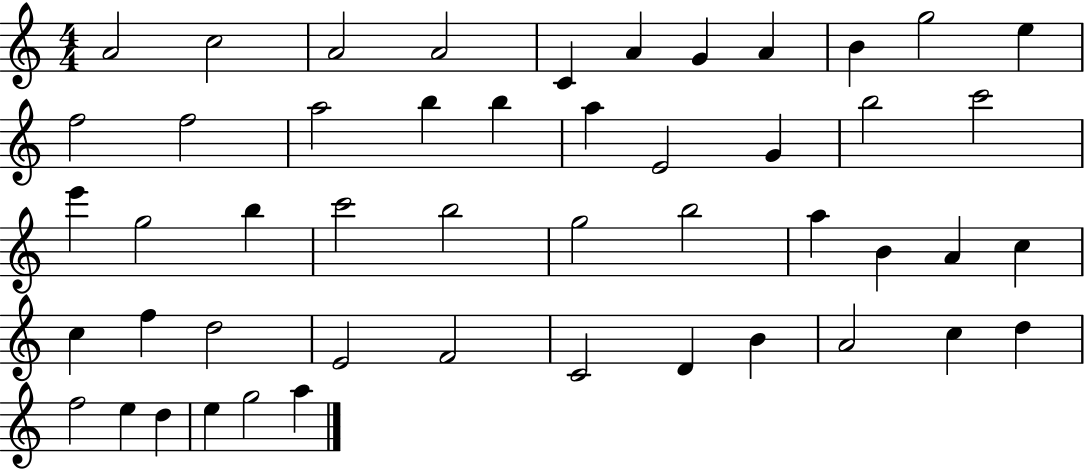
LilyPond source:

{
  \clef treble
  \numericTimeSignature
  \time 4/4
  \key c \major
  a'2 c''2 | a'2 a'2 | c'4 a'4 g'4 a'4 | b'4 g''2 e''4 | \break f''2 f''2 | a''2 b''4 b''4 | a''4 e'2 g'4 | b''2 c'''2 | \break e'''4 g''2 b''4 | c'''2 b''2 | g''2 b''2 | a''4 b'4 a'4 c''4 | \break c''4 f''4 d''2 | e'2 f'2 | c'2 d'4 b'4 | a'2 c''4 d''4 | \break f''2 e''4 d''4 | e''4 g''2 a''4 | \bar "|."
}